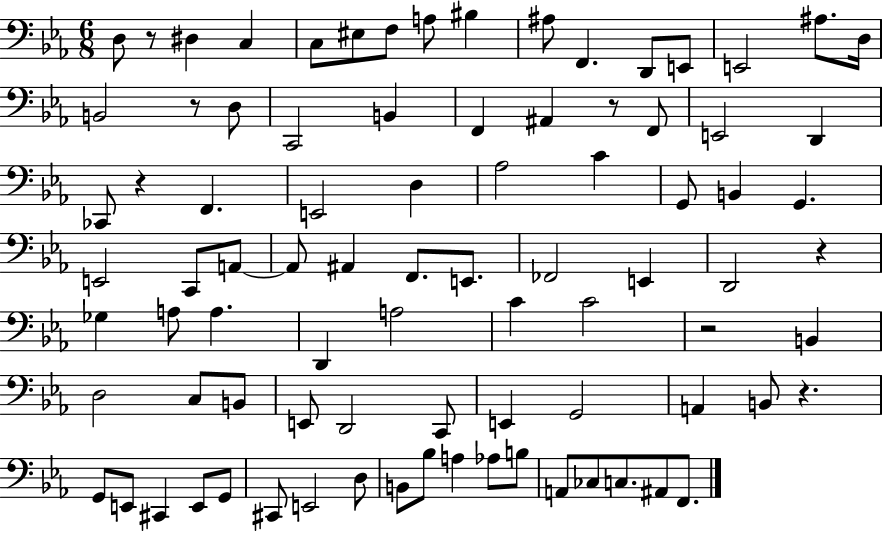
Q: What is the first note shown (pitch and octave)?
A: D3